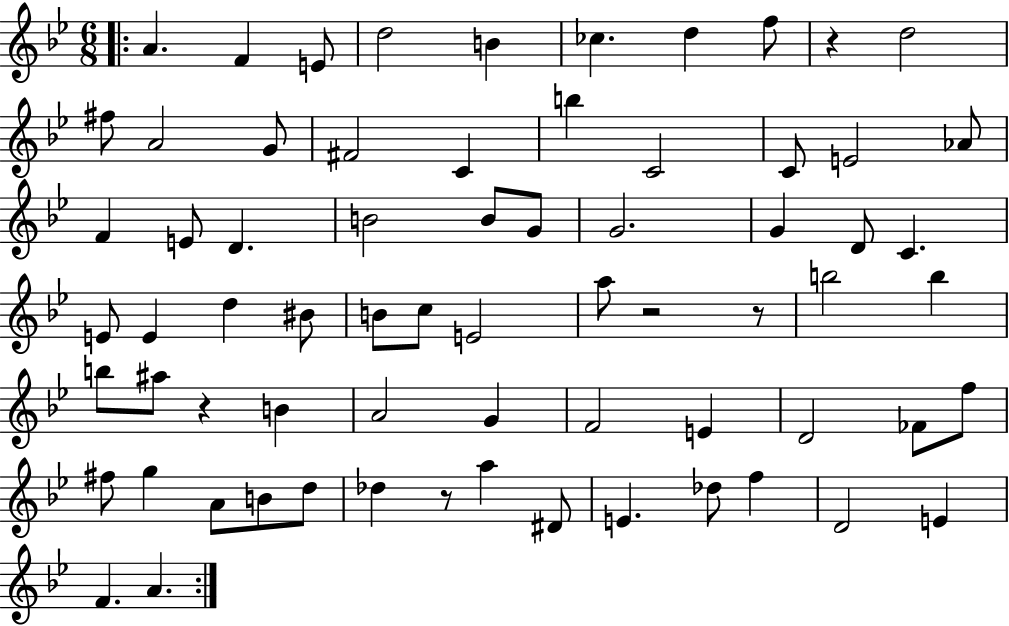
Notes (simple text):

A4/q. F4/q E4/e D5/h B4/q Cb5/q. D5/q F5/e R/q D5/h F#5/e A4/h G4/e F#4/h C4/q B5/q C4/h C4/e E4/h Ab4/e F4/q E4/e D4/q. B4/h B4/e G4/e G4/h. G4/q D4/e C4/q. E4/e E4/q D5/q B#4/e B4/e C5/e E4/h A5/e R/h R/e B5/h B5/q B5/e A#5/e R/q B4/q A4/h G4/q F4/h E4/q D4/h Fb4/e F5/e F#5/e G5/q A4/e B4/e D5/e Db5/q R/e A5/q D#4/e E4/q. Db5/e F5/q D4/h E4/q F4/q. A4/q.